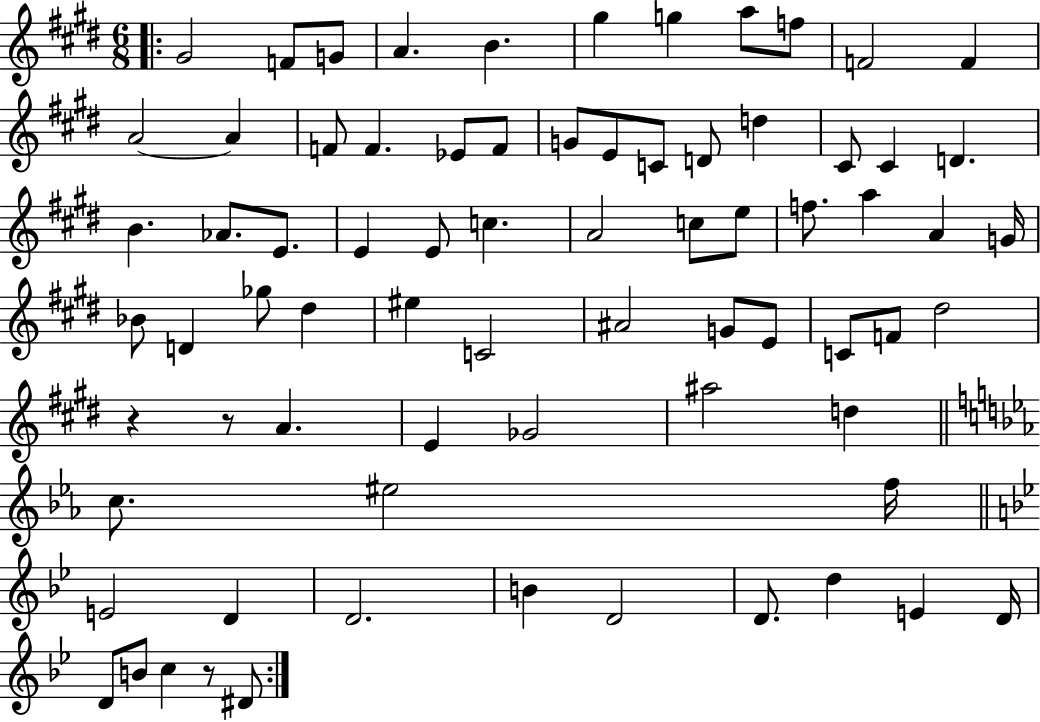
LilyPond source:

{
  \clef treble
  \numericTimeSignature
  \time 6/8
  \key e \major
  \repeat volta 2 { \bar ".|:" gis'2 f'8 g'8 | a'4. b'4. | gis''4 g''4 a''8 f''8 | f'2 f'4 | \break a'2~ a'4 | f'8 f'4. ees'8 f'8 | g'8 e'8 c'8 d'8 d''4 | cis'8 cis'4 d'4. | \break b'4. aes'8. e'8. | e'4 e'8 c''4. | a'2 c''8 e''8 | f''8. a''4 a'4 g'16 | \break bes'8 d'4 ges''8 dis''4 | eis''4 c'2 | ais'2 g'8 e'8 | c'8 f'8 dis''2 | \break r4 r8 a'4. | e'4 ges'2 | ais''2 d''4 | \bar "||" \break \key c \minor c''8. eis''2 f''16 | \bar "||" \break \key g \minor e'2 d'4 | d'2. | b'4 d'2 | d'8. d''4 e'4 d'16 | \break d'8 b'8 c''4 r8 dis'8 | }
}